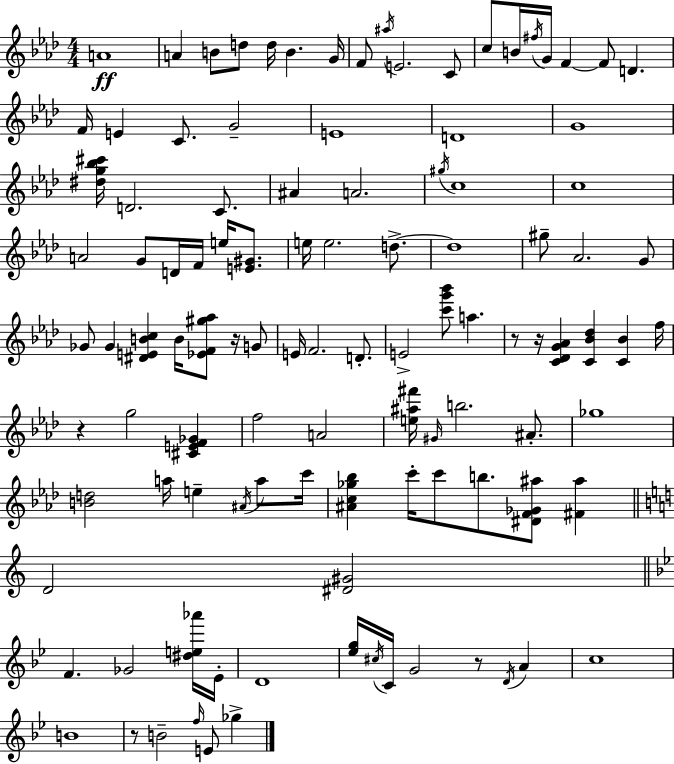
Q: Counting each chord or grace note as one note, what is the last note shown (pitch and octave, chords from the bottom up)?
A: Gb5